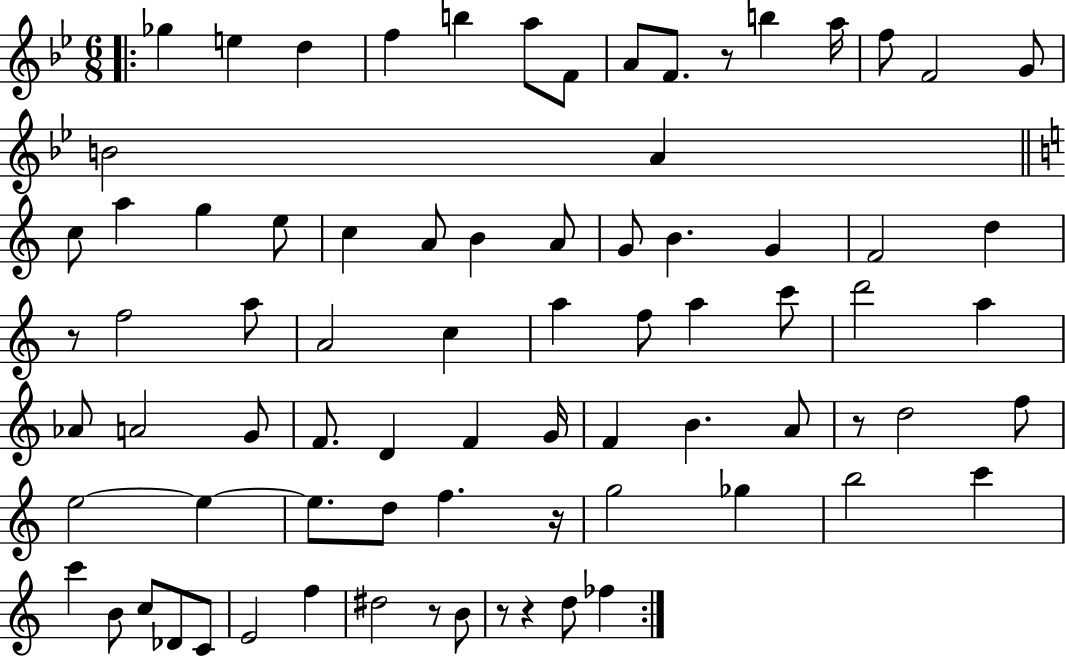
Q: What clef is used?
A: treble